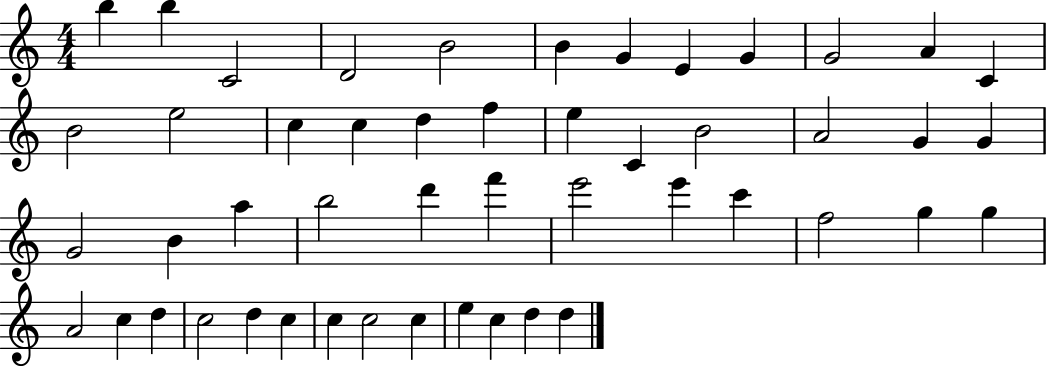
{
  \clef treble
  \numericTimeSignature
  \time 4/4
  \key c \major
  b''4 b''4 c'2 | d'2 b'2 | b'4 g'4 e'4 g'4 | g'2 a'4 c'4 | \break b'2 e''2 | c''4 c''4 d''4 f''4 | e''4 c'4 b'2 | a'2 g'4 g'4 | \break g'2 b'4 a''4 | b''2 d'''4 f'''4 | e'''2 e'''4 c'''4 | f''2 g''4 g''4 | \break a'2 c''4 d''4 | c''2 d''4 c''4 | c''4 c''2 c''4 | e''4 c''4 d''4 d''4 | \break \bar "|."
}